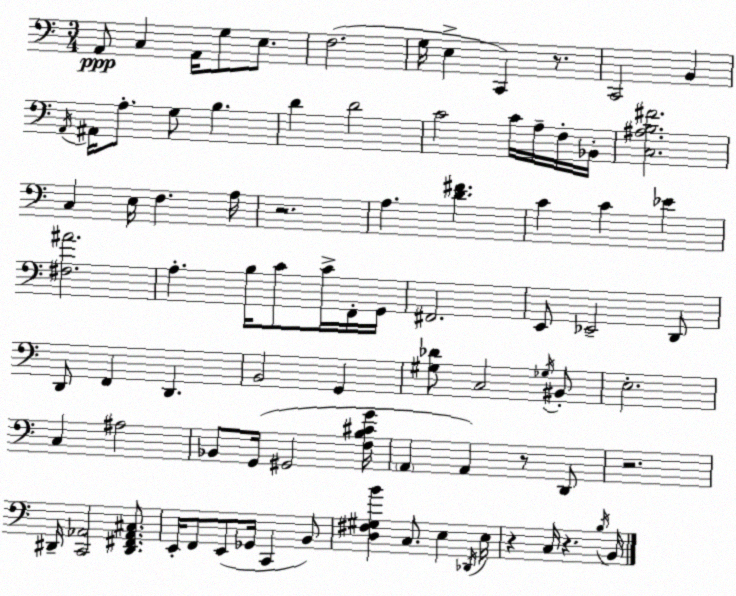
X:1
T:
M:3/4
L:1/8
K:Am clef=bass
!ppp!A,, C,2 A,,/2 G, E,3/2 | (F,6 | G,/2 !accent!E,2 C,,2) z3/2 | C,,4 B,,2 |
{/A,,/2} ^A,,/2 .=A,3/2 G, B,3 | D2 D4 | C4 C/2 !tenuto!A,/2 .F,/2 ._B,,/2 | [C,^A,B,^F]6 |
C,2 E,/2 F,3 A,/2 | z6 | A,3 [D^F]3 | C2 C2 _E2 |
[^F,^A]6 | .A,3 B,/2 C !accent!C/2 .F,,/2 G,,/2 | ^F,,6 | E,, !tenuto!_E,,4 D,, |
D,, F,,2 D,,3 | B,,4 G,,2 | [^G,_D] C,4 {/_G,/2} .^B,, | .E,6 |
C,2 ^A,4 | _B,, (G,,/2 ^G,,4 [F,=B,^C=G]/2 | A,,2 A,,2) z D,, | z6 |
!tenuto!^D,,/2 [C,,_A,,]4 [^D,,^F,,_A,,^C,]3/2 | .E,,/2 F,, (E,, _G,,/2 C,,2 B,,) | [D,^F,^G,B]2 C,3/2 E,2 {/_D,,/2} E,/2 | z2 C,/2 z3 {/B,/2} B,,/2 |]